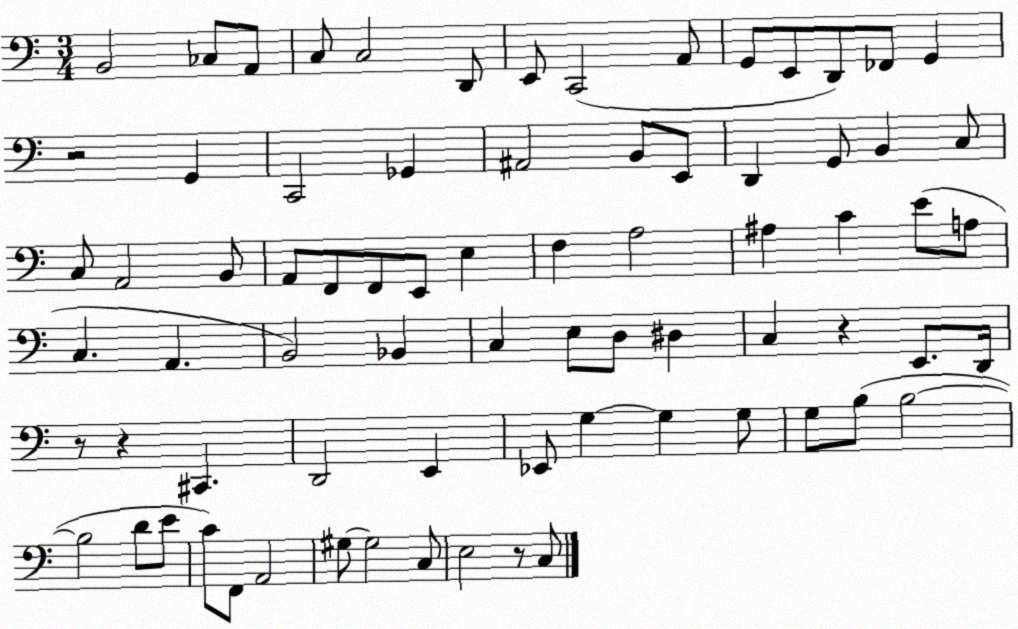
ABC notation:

X:1
T:
M:3/4
L:1/8
K:C clef=bass
B,,4 _C, A,, | C, C,4 D,, | E,, (C,,4 A,, | G,, E,, D,,) _F,, G,,2 |
z4 G,,2 | C,,4 _G,,2 | ^A,,4 B,, E,, | D,,2 G,, B,,2 C, |
C, A,,4 B,, | A,, F,, F,, E,, E,2 | F,2 A,4 | ^A,2 C2 (E =A, |
C,3 A,,3 | B,,4) _B,,2 | C,2 E, D, ^D,2 | C,2 z2 E,,3/2 D,,/2 |
z z2 ^C,,3 | D,,4 E,,2 | _E,, G,2- G,2 G, | G, (B, B,4- |
B,4 D E | C) F,, A,,4 | ^G,- ^G,4 C, | E,4 z C, |]